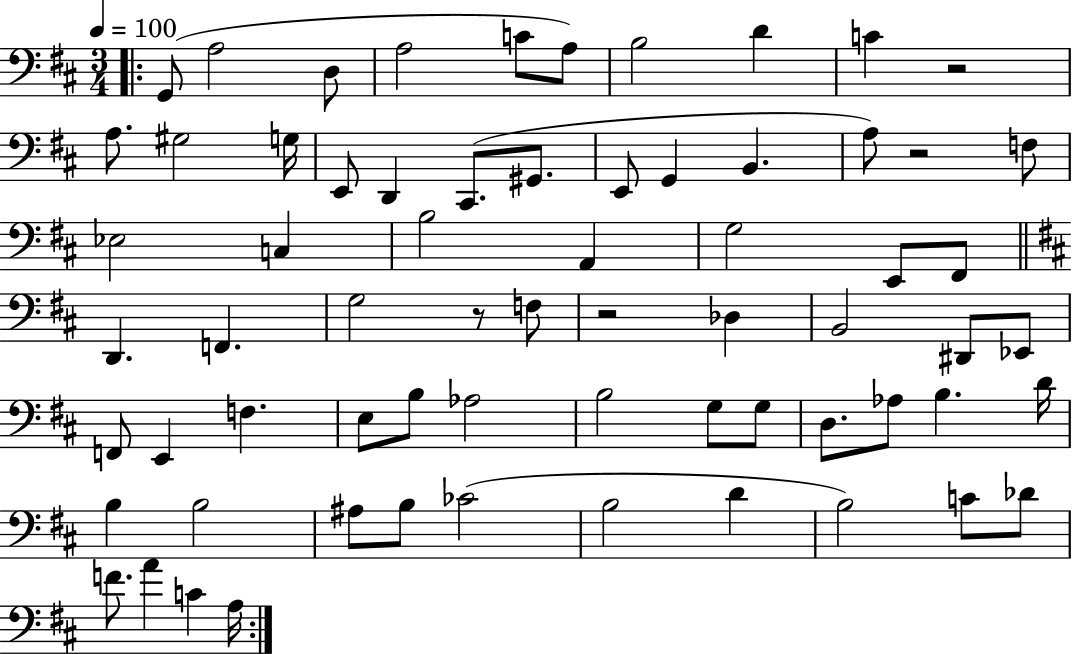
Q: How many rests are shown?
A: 4